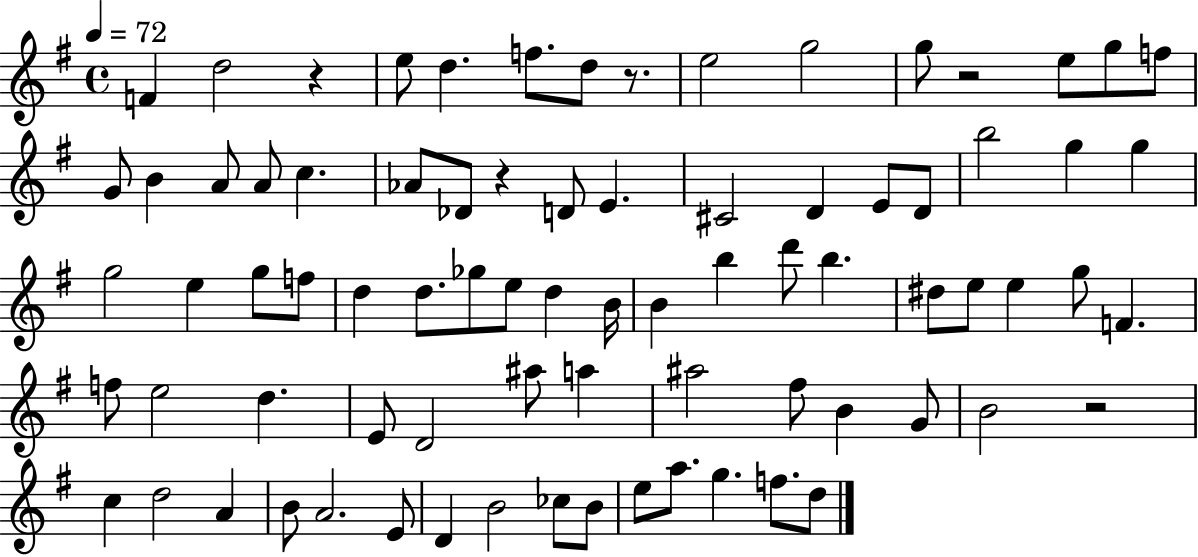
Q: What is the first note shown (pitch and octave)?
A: F4